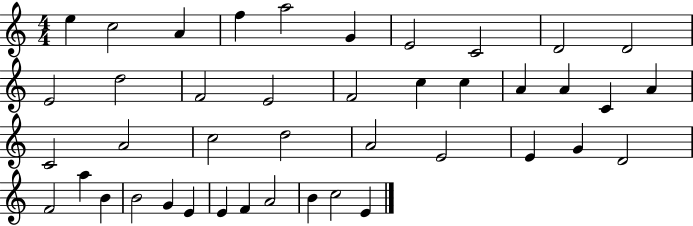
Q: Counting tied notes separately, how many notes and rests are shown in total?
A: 42